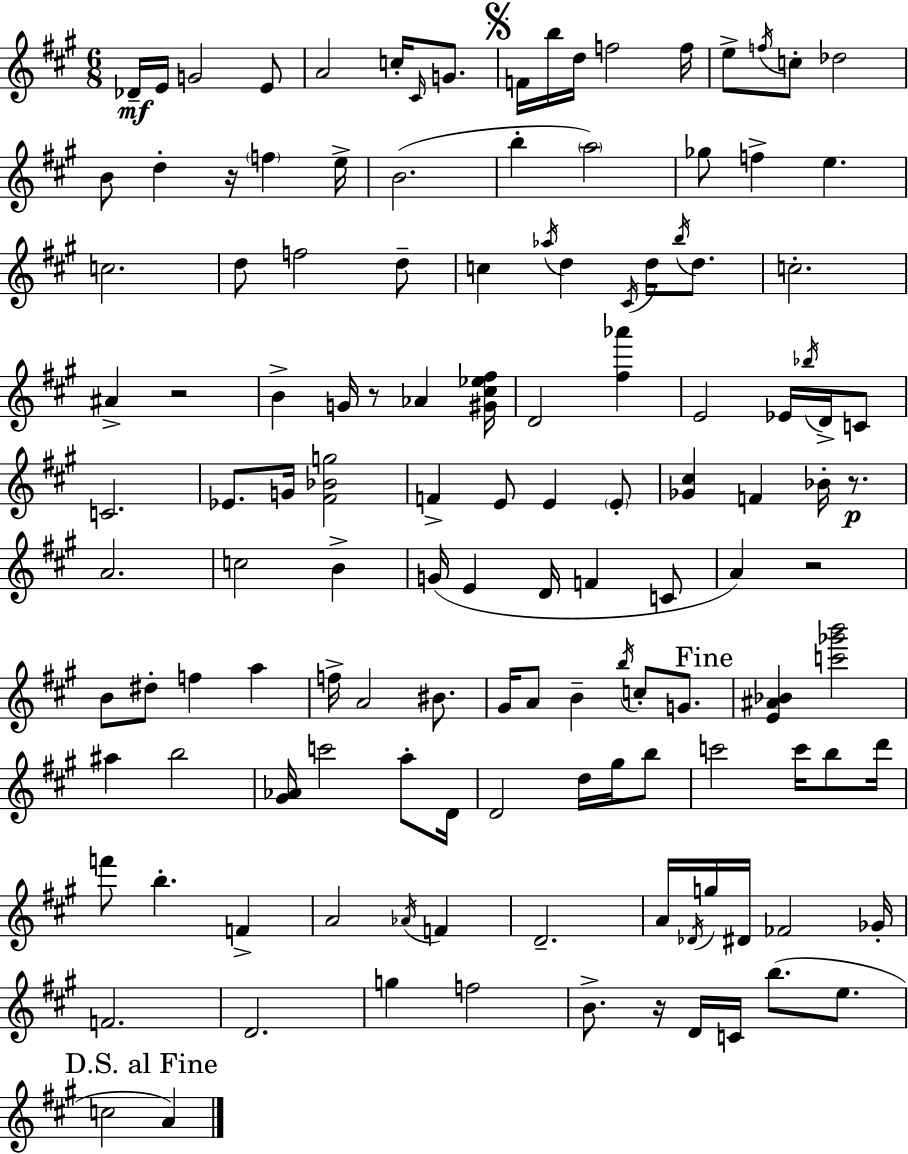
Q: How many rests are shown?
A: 6